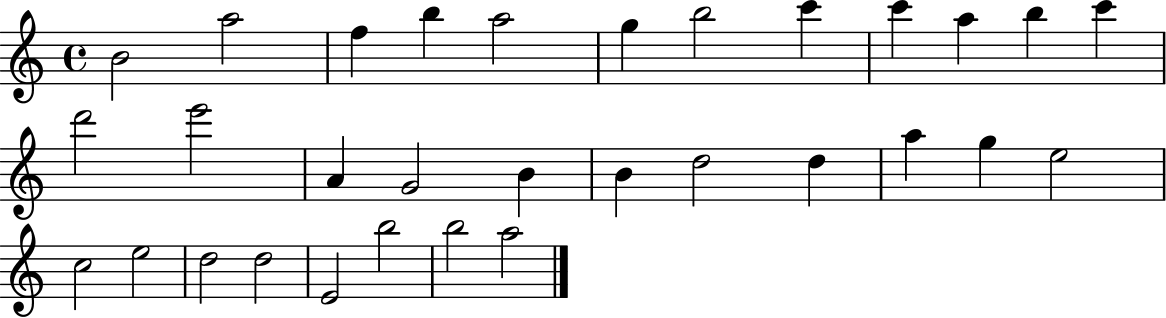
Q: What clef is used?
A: treble